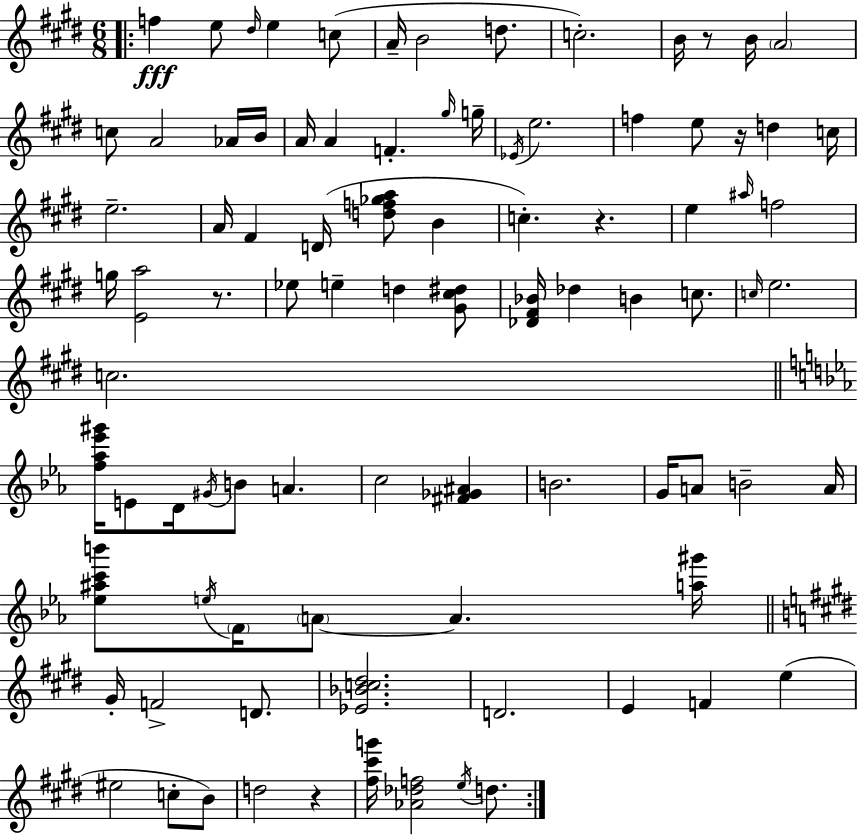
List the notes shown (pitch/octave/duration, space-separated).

F5/q E5/e {D#5/s} E5/q C5/e A4/s B4/h D5/e. C5/h. B4/s R/e B4/s A4/h C5/e A4/h Ab4/s B4/s A4/s A4/q F4/q. {G#5/s} G5/s {Eb4/s} E5/h. F5/q E5/e R/s D5/q C5/s E5/h. A4/s F#4/q D4/s [D5,F5,Gb5,A5]/e B4/q C5/q. R/q. E5/q {A#5/s} F5/h G5/s [E4,A5]/h R/e. Eb5/e E5/q D5/q [G#4,C#5,D#5]/e [Db4,F#4,Bb4]/s Db5/q B4/q C5/e. {C5/s} E5/h. C5/h. [F5,Ab5,Eb6,G#6]/s E4/e D4/s {G#4/s} B4/e A4/q. C5/h [F#4,Gb4,A#4]/q B4/h. G4/s A4/e B4/h A4/s [Eb5,A#5,C6,B6]/e {E5/s} F4/s A4/e A4/q. [A5,G#6]/s G#4/s F4/h D4/e. [Eb4,Bb4,C5,D#5]/h. D4/h. E4/q F4/q E5/q E#5/h C5/e B4/e D5/h R/q [F#5,C#6,G6]/s [Ab4,Db5,F5]/h {E5/s} D5/e.